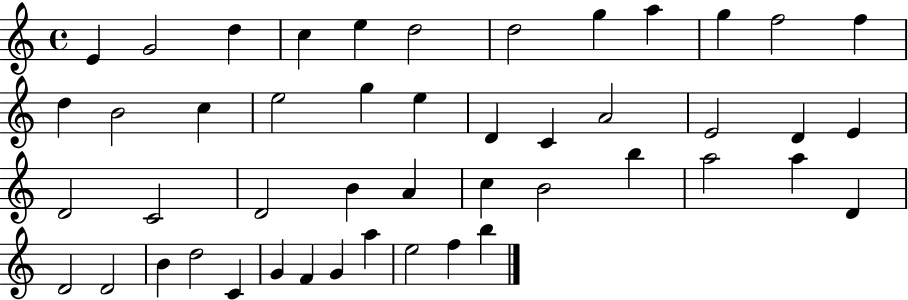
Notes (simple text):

E4/q G4/h D5/q C5/q E5/q D5/h D5/h G5/q A5/q G5/q F5/h F5/q D5/q B4/h C5/q E5/h G5/q E5/q D4/q C4/q A4/h E4/h D4/q E4/q D4/h C4/h D4/h B4/q A4/q C5/q B4/h B5/q A5/h A5/q D4/q D4/h D4/h B4/q D5/h C4/q G4/q F4/q G4/q A5/q E5/h F5/q B5/q